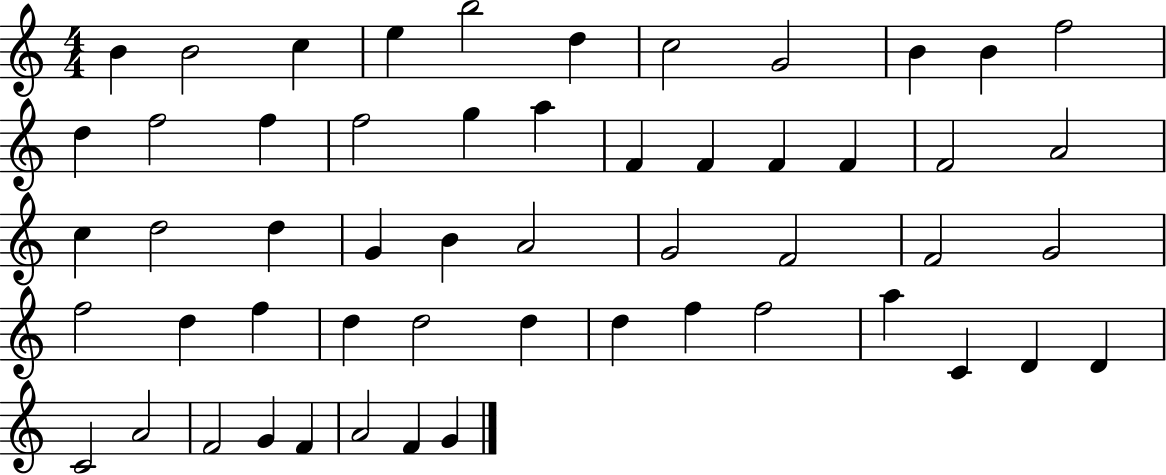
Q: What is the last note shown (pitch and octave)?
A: G4